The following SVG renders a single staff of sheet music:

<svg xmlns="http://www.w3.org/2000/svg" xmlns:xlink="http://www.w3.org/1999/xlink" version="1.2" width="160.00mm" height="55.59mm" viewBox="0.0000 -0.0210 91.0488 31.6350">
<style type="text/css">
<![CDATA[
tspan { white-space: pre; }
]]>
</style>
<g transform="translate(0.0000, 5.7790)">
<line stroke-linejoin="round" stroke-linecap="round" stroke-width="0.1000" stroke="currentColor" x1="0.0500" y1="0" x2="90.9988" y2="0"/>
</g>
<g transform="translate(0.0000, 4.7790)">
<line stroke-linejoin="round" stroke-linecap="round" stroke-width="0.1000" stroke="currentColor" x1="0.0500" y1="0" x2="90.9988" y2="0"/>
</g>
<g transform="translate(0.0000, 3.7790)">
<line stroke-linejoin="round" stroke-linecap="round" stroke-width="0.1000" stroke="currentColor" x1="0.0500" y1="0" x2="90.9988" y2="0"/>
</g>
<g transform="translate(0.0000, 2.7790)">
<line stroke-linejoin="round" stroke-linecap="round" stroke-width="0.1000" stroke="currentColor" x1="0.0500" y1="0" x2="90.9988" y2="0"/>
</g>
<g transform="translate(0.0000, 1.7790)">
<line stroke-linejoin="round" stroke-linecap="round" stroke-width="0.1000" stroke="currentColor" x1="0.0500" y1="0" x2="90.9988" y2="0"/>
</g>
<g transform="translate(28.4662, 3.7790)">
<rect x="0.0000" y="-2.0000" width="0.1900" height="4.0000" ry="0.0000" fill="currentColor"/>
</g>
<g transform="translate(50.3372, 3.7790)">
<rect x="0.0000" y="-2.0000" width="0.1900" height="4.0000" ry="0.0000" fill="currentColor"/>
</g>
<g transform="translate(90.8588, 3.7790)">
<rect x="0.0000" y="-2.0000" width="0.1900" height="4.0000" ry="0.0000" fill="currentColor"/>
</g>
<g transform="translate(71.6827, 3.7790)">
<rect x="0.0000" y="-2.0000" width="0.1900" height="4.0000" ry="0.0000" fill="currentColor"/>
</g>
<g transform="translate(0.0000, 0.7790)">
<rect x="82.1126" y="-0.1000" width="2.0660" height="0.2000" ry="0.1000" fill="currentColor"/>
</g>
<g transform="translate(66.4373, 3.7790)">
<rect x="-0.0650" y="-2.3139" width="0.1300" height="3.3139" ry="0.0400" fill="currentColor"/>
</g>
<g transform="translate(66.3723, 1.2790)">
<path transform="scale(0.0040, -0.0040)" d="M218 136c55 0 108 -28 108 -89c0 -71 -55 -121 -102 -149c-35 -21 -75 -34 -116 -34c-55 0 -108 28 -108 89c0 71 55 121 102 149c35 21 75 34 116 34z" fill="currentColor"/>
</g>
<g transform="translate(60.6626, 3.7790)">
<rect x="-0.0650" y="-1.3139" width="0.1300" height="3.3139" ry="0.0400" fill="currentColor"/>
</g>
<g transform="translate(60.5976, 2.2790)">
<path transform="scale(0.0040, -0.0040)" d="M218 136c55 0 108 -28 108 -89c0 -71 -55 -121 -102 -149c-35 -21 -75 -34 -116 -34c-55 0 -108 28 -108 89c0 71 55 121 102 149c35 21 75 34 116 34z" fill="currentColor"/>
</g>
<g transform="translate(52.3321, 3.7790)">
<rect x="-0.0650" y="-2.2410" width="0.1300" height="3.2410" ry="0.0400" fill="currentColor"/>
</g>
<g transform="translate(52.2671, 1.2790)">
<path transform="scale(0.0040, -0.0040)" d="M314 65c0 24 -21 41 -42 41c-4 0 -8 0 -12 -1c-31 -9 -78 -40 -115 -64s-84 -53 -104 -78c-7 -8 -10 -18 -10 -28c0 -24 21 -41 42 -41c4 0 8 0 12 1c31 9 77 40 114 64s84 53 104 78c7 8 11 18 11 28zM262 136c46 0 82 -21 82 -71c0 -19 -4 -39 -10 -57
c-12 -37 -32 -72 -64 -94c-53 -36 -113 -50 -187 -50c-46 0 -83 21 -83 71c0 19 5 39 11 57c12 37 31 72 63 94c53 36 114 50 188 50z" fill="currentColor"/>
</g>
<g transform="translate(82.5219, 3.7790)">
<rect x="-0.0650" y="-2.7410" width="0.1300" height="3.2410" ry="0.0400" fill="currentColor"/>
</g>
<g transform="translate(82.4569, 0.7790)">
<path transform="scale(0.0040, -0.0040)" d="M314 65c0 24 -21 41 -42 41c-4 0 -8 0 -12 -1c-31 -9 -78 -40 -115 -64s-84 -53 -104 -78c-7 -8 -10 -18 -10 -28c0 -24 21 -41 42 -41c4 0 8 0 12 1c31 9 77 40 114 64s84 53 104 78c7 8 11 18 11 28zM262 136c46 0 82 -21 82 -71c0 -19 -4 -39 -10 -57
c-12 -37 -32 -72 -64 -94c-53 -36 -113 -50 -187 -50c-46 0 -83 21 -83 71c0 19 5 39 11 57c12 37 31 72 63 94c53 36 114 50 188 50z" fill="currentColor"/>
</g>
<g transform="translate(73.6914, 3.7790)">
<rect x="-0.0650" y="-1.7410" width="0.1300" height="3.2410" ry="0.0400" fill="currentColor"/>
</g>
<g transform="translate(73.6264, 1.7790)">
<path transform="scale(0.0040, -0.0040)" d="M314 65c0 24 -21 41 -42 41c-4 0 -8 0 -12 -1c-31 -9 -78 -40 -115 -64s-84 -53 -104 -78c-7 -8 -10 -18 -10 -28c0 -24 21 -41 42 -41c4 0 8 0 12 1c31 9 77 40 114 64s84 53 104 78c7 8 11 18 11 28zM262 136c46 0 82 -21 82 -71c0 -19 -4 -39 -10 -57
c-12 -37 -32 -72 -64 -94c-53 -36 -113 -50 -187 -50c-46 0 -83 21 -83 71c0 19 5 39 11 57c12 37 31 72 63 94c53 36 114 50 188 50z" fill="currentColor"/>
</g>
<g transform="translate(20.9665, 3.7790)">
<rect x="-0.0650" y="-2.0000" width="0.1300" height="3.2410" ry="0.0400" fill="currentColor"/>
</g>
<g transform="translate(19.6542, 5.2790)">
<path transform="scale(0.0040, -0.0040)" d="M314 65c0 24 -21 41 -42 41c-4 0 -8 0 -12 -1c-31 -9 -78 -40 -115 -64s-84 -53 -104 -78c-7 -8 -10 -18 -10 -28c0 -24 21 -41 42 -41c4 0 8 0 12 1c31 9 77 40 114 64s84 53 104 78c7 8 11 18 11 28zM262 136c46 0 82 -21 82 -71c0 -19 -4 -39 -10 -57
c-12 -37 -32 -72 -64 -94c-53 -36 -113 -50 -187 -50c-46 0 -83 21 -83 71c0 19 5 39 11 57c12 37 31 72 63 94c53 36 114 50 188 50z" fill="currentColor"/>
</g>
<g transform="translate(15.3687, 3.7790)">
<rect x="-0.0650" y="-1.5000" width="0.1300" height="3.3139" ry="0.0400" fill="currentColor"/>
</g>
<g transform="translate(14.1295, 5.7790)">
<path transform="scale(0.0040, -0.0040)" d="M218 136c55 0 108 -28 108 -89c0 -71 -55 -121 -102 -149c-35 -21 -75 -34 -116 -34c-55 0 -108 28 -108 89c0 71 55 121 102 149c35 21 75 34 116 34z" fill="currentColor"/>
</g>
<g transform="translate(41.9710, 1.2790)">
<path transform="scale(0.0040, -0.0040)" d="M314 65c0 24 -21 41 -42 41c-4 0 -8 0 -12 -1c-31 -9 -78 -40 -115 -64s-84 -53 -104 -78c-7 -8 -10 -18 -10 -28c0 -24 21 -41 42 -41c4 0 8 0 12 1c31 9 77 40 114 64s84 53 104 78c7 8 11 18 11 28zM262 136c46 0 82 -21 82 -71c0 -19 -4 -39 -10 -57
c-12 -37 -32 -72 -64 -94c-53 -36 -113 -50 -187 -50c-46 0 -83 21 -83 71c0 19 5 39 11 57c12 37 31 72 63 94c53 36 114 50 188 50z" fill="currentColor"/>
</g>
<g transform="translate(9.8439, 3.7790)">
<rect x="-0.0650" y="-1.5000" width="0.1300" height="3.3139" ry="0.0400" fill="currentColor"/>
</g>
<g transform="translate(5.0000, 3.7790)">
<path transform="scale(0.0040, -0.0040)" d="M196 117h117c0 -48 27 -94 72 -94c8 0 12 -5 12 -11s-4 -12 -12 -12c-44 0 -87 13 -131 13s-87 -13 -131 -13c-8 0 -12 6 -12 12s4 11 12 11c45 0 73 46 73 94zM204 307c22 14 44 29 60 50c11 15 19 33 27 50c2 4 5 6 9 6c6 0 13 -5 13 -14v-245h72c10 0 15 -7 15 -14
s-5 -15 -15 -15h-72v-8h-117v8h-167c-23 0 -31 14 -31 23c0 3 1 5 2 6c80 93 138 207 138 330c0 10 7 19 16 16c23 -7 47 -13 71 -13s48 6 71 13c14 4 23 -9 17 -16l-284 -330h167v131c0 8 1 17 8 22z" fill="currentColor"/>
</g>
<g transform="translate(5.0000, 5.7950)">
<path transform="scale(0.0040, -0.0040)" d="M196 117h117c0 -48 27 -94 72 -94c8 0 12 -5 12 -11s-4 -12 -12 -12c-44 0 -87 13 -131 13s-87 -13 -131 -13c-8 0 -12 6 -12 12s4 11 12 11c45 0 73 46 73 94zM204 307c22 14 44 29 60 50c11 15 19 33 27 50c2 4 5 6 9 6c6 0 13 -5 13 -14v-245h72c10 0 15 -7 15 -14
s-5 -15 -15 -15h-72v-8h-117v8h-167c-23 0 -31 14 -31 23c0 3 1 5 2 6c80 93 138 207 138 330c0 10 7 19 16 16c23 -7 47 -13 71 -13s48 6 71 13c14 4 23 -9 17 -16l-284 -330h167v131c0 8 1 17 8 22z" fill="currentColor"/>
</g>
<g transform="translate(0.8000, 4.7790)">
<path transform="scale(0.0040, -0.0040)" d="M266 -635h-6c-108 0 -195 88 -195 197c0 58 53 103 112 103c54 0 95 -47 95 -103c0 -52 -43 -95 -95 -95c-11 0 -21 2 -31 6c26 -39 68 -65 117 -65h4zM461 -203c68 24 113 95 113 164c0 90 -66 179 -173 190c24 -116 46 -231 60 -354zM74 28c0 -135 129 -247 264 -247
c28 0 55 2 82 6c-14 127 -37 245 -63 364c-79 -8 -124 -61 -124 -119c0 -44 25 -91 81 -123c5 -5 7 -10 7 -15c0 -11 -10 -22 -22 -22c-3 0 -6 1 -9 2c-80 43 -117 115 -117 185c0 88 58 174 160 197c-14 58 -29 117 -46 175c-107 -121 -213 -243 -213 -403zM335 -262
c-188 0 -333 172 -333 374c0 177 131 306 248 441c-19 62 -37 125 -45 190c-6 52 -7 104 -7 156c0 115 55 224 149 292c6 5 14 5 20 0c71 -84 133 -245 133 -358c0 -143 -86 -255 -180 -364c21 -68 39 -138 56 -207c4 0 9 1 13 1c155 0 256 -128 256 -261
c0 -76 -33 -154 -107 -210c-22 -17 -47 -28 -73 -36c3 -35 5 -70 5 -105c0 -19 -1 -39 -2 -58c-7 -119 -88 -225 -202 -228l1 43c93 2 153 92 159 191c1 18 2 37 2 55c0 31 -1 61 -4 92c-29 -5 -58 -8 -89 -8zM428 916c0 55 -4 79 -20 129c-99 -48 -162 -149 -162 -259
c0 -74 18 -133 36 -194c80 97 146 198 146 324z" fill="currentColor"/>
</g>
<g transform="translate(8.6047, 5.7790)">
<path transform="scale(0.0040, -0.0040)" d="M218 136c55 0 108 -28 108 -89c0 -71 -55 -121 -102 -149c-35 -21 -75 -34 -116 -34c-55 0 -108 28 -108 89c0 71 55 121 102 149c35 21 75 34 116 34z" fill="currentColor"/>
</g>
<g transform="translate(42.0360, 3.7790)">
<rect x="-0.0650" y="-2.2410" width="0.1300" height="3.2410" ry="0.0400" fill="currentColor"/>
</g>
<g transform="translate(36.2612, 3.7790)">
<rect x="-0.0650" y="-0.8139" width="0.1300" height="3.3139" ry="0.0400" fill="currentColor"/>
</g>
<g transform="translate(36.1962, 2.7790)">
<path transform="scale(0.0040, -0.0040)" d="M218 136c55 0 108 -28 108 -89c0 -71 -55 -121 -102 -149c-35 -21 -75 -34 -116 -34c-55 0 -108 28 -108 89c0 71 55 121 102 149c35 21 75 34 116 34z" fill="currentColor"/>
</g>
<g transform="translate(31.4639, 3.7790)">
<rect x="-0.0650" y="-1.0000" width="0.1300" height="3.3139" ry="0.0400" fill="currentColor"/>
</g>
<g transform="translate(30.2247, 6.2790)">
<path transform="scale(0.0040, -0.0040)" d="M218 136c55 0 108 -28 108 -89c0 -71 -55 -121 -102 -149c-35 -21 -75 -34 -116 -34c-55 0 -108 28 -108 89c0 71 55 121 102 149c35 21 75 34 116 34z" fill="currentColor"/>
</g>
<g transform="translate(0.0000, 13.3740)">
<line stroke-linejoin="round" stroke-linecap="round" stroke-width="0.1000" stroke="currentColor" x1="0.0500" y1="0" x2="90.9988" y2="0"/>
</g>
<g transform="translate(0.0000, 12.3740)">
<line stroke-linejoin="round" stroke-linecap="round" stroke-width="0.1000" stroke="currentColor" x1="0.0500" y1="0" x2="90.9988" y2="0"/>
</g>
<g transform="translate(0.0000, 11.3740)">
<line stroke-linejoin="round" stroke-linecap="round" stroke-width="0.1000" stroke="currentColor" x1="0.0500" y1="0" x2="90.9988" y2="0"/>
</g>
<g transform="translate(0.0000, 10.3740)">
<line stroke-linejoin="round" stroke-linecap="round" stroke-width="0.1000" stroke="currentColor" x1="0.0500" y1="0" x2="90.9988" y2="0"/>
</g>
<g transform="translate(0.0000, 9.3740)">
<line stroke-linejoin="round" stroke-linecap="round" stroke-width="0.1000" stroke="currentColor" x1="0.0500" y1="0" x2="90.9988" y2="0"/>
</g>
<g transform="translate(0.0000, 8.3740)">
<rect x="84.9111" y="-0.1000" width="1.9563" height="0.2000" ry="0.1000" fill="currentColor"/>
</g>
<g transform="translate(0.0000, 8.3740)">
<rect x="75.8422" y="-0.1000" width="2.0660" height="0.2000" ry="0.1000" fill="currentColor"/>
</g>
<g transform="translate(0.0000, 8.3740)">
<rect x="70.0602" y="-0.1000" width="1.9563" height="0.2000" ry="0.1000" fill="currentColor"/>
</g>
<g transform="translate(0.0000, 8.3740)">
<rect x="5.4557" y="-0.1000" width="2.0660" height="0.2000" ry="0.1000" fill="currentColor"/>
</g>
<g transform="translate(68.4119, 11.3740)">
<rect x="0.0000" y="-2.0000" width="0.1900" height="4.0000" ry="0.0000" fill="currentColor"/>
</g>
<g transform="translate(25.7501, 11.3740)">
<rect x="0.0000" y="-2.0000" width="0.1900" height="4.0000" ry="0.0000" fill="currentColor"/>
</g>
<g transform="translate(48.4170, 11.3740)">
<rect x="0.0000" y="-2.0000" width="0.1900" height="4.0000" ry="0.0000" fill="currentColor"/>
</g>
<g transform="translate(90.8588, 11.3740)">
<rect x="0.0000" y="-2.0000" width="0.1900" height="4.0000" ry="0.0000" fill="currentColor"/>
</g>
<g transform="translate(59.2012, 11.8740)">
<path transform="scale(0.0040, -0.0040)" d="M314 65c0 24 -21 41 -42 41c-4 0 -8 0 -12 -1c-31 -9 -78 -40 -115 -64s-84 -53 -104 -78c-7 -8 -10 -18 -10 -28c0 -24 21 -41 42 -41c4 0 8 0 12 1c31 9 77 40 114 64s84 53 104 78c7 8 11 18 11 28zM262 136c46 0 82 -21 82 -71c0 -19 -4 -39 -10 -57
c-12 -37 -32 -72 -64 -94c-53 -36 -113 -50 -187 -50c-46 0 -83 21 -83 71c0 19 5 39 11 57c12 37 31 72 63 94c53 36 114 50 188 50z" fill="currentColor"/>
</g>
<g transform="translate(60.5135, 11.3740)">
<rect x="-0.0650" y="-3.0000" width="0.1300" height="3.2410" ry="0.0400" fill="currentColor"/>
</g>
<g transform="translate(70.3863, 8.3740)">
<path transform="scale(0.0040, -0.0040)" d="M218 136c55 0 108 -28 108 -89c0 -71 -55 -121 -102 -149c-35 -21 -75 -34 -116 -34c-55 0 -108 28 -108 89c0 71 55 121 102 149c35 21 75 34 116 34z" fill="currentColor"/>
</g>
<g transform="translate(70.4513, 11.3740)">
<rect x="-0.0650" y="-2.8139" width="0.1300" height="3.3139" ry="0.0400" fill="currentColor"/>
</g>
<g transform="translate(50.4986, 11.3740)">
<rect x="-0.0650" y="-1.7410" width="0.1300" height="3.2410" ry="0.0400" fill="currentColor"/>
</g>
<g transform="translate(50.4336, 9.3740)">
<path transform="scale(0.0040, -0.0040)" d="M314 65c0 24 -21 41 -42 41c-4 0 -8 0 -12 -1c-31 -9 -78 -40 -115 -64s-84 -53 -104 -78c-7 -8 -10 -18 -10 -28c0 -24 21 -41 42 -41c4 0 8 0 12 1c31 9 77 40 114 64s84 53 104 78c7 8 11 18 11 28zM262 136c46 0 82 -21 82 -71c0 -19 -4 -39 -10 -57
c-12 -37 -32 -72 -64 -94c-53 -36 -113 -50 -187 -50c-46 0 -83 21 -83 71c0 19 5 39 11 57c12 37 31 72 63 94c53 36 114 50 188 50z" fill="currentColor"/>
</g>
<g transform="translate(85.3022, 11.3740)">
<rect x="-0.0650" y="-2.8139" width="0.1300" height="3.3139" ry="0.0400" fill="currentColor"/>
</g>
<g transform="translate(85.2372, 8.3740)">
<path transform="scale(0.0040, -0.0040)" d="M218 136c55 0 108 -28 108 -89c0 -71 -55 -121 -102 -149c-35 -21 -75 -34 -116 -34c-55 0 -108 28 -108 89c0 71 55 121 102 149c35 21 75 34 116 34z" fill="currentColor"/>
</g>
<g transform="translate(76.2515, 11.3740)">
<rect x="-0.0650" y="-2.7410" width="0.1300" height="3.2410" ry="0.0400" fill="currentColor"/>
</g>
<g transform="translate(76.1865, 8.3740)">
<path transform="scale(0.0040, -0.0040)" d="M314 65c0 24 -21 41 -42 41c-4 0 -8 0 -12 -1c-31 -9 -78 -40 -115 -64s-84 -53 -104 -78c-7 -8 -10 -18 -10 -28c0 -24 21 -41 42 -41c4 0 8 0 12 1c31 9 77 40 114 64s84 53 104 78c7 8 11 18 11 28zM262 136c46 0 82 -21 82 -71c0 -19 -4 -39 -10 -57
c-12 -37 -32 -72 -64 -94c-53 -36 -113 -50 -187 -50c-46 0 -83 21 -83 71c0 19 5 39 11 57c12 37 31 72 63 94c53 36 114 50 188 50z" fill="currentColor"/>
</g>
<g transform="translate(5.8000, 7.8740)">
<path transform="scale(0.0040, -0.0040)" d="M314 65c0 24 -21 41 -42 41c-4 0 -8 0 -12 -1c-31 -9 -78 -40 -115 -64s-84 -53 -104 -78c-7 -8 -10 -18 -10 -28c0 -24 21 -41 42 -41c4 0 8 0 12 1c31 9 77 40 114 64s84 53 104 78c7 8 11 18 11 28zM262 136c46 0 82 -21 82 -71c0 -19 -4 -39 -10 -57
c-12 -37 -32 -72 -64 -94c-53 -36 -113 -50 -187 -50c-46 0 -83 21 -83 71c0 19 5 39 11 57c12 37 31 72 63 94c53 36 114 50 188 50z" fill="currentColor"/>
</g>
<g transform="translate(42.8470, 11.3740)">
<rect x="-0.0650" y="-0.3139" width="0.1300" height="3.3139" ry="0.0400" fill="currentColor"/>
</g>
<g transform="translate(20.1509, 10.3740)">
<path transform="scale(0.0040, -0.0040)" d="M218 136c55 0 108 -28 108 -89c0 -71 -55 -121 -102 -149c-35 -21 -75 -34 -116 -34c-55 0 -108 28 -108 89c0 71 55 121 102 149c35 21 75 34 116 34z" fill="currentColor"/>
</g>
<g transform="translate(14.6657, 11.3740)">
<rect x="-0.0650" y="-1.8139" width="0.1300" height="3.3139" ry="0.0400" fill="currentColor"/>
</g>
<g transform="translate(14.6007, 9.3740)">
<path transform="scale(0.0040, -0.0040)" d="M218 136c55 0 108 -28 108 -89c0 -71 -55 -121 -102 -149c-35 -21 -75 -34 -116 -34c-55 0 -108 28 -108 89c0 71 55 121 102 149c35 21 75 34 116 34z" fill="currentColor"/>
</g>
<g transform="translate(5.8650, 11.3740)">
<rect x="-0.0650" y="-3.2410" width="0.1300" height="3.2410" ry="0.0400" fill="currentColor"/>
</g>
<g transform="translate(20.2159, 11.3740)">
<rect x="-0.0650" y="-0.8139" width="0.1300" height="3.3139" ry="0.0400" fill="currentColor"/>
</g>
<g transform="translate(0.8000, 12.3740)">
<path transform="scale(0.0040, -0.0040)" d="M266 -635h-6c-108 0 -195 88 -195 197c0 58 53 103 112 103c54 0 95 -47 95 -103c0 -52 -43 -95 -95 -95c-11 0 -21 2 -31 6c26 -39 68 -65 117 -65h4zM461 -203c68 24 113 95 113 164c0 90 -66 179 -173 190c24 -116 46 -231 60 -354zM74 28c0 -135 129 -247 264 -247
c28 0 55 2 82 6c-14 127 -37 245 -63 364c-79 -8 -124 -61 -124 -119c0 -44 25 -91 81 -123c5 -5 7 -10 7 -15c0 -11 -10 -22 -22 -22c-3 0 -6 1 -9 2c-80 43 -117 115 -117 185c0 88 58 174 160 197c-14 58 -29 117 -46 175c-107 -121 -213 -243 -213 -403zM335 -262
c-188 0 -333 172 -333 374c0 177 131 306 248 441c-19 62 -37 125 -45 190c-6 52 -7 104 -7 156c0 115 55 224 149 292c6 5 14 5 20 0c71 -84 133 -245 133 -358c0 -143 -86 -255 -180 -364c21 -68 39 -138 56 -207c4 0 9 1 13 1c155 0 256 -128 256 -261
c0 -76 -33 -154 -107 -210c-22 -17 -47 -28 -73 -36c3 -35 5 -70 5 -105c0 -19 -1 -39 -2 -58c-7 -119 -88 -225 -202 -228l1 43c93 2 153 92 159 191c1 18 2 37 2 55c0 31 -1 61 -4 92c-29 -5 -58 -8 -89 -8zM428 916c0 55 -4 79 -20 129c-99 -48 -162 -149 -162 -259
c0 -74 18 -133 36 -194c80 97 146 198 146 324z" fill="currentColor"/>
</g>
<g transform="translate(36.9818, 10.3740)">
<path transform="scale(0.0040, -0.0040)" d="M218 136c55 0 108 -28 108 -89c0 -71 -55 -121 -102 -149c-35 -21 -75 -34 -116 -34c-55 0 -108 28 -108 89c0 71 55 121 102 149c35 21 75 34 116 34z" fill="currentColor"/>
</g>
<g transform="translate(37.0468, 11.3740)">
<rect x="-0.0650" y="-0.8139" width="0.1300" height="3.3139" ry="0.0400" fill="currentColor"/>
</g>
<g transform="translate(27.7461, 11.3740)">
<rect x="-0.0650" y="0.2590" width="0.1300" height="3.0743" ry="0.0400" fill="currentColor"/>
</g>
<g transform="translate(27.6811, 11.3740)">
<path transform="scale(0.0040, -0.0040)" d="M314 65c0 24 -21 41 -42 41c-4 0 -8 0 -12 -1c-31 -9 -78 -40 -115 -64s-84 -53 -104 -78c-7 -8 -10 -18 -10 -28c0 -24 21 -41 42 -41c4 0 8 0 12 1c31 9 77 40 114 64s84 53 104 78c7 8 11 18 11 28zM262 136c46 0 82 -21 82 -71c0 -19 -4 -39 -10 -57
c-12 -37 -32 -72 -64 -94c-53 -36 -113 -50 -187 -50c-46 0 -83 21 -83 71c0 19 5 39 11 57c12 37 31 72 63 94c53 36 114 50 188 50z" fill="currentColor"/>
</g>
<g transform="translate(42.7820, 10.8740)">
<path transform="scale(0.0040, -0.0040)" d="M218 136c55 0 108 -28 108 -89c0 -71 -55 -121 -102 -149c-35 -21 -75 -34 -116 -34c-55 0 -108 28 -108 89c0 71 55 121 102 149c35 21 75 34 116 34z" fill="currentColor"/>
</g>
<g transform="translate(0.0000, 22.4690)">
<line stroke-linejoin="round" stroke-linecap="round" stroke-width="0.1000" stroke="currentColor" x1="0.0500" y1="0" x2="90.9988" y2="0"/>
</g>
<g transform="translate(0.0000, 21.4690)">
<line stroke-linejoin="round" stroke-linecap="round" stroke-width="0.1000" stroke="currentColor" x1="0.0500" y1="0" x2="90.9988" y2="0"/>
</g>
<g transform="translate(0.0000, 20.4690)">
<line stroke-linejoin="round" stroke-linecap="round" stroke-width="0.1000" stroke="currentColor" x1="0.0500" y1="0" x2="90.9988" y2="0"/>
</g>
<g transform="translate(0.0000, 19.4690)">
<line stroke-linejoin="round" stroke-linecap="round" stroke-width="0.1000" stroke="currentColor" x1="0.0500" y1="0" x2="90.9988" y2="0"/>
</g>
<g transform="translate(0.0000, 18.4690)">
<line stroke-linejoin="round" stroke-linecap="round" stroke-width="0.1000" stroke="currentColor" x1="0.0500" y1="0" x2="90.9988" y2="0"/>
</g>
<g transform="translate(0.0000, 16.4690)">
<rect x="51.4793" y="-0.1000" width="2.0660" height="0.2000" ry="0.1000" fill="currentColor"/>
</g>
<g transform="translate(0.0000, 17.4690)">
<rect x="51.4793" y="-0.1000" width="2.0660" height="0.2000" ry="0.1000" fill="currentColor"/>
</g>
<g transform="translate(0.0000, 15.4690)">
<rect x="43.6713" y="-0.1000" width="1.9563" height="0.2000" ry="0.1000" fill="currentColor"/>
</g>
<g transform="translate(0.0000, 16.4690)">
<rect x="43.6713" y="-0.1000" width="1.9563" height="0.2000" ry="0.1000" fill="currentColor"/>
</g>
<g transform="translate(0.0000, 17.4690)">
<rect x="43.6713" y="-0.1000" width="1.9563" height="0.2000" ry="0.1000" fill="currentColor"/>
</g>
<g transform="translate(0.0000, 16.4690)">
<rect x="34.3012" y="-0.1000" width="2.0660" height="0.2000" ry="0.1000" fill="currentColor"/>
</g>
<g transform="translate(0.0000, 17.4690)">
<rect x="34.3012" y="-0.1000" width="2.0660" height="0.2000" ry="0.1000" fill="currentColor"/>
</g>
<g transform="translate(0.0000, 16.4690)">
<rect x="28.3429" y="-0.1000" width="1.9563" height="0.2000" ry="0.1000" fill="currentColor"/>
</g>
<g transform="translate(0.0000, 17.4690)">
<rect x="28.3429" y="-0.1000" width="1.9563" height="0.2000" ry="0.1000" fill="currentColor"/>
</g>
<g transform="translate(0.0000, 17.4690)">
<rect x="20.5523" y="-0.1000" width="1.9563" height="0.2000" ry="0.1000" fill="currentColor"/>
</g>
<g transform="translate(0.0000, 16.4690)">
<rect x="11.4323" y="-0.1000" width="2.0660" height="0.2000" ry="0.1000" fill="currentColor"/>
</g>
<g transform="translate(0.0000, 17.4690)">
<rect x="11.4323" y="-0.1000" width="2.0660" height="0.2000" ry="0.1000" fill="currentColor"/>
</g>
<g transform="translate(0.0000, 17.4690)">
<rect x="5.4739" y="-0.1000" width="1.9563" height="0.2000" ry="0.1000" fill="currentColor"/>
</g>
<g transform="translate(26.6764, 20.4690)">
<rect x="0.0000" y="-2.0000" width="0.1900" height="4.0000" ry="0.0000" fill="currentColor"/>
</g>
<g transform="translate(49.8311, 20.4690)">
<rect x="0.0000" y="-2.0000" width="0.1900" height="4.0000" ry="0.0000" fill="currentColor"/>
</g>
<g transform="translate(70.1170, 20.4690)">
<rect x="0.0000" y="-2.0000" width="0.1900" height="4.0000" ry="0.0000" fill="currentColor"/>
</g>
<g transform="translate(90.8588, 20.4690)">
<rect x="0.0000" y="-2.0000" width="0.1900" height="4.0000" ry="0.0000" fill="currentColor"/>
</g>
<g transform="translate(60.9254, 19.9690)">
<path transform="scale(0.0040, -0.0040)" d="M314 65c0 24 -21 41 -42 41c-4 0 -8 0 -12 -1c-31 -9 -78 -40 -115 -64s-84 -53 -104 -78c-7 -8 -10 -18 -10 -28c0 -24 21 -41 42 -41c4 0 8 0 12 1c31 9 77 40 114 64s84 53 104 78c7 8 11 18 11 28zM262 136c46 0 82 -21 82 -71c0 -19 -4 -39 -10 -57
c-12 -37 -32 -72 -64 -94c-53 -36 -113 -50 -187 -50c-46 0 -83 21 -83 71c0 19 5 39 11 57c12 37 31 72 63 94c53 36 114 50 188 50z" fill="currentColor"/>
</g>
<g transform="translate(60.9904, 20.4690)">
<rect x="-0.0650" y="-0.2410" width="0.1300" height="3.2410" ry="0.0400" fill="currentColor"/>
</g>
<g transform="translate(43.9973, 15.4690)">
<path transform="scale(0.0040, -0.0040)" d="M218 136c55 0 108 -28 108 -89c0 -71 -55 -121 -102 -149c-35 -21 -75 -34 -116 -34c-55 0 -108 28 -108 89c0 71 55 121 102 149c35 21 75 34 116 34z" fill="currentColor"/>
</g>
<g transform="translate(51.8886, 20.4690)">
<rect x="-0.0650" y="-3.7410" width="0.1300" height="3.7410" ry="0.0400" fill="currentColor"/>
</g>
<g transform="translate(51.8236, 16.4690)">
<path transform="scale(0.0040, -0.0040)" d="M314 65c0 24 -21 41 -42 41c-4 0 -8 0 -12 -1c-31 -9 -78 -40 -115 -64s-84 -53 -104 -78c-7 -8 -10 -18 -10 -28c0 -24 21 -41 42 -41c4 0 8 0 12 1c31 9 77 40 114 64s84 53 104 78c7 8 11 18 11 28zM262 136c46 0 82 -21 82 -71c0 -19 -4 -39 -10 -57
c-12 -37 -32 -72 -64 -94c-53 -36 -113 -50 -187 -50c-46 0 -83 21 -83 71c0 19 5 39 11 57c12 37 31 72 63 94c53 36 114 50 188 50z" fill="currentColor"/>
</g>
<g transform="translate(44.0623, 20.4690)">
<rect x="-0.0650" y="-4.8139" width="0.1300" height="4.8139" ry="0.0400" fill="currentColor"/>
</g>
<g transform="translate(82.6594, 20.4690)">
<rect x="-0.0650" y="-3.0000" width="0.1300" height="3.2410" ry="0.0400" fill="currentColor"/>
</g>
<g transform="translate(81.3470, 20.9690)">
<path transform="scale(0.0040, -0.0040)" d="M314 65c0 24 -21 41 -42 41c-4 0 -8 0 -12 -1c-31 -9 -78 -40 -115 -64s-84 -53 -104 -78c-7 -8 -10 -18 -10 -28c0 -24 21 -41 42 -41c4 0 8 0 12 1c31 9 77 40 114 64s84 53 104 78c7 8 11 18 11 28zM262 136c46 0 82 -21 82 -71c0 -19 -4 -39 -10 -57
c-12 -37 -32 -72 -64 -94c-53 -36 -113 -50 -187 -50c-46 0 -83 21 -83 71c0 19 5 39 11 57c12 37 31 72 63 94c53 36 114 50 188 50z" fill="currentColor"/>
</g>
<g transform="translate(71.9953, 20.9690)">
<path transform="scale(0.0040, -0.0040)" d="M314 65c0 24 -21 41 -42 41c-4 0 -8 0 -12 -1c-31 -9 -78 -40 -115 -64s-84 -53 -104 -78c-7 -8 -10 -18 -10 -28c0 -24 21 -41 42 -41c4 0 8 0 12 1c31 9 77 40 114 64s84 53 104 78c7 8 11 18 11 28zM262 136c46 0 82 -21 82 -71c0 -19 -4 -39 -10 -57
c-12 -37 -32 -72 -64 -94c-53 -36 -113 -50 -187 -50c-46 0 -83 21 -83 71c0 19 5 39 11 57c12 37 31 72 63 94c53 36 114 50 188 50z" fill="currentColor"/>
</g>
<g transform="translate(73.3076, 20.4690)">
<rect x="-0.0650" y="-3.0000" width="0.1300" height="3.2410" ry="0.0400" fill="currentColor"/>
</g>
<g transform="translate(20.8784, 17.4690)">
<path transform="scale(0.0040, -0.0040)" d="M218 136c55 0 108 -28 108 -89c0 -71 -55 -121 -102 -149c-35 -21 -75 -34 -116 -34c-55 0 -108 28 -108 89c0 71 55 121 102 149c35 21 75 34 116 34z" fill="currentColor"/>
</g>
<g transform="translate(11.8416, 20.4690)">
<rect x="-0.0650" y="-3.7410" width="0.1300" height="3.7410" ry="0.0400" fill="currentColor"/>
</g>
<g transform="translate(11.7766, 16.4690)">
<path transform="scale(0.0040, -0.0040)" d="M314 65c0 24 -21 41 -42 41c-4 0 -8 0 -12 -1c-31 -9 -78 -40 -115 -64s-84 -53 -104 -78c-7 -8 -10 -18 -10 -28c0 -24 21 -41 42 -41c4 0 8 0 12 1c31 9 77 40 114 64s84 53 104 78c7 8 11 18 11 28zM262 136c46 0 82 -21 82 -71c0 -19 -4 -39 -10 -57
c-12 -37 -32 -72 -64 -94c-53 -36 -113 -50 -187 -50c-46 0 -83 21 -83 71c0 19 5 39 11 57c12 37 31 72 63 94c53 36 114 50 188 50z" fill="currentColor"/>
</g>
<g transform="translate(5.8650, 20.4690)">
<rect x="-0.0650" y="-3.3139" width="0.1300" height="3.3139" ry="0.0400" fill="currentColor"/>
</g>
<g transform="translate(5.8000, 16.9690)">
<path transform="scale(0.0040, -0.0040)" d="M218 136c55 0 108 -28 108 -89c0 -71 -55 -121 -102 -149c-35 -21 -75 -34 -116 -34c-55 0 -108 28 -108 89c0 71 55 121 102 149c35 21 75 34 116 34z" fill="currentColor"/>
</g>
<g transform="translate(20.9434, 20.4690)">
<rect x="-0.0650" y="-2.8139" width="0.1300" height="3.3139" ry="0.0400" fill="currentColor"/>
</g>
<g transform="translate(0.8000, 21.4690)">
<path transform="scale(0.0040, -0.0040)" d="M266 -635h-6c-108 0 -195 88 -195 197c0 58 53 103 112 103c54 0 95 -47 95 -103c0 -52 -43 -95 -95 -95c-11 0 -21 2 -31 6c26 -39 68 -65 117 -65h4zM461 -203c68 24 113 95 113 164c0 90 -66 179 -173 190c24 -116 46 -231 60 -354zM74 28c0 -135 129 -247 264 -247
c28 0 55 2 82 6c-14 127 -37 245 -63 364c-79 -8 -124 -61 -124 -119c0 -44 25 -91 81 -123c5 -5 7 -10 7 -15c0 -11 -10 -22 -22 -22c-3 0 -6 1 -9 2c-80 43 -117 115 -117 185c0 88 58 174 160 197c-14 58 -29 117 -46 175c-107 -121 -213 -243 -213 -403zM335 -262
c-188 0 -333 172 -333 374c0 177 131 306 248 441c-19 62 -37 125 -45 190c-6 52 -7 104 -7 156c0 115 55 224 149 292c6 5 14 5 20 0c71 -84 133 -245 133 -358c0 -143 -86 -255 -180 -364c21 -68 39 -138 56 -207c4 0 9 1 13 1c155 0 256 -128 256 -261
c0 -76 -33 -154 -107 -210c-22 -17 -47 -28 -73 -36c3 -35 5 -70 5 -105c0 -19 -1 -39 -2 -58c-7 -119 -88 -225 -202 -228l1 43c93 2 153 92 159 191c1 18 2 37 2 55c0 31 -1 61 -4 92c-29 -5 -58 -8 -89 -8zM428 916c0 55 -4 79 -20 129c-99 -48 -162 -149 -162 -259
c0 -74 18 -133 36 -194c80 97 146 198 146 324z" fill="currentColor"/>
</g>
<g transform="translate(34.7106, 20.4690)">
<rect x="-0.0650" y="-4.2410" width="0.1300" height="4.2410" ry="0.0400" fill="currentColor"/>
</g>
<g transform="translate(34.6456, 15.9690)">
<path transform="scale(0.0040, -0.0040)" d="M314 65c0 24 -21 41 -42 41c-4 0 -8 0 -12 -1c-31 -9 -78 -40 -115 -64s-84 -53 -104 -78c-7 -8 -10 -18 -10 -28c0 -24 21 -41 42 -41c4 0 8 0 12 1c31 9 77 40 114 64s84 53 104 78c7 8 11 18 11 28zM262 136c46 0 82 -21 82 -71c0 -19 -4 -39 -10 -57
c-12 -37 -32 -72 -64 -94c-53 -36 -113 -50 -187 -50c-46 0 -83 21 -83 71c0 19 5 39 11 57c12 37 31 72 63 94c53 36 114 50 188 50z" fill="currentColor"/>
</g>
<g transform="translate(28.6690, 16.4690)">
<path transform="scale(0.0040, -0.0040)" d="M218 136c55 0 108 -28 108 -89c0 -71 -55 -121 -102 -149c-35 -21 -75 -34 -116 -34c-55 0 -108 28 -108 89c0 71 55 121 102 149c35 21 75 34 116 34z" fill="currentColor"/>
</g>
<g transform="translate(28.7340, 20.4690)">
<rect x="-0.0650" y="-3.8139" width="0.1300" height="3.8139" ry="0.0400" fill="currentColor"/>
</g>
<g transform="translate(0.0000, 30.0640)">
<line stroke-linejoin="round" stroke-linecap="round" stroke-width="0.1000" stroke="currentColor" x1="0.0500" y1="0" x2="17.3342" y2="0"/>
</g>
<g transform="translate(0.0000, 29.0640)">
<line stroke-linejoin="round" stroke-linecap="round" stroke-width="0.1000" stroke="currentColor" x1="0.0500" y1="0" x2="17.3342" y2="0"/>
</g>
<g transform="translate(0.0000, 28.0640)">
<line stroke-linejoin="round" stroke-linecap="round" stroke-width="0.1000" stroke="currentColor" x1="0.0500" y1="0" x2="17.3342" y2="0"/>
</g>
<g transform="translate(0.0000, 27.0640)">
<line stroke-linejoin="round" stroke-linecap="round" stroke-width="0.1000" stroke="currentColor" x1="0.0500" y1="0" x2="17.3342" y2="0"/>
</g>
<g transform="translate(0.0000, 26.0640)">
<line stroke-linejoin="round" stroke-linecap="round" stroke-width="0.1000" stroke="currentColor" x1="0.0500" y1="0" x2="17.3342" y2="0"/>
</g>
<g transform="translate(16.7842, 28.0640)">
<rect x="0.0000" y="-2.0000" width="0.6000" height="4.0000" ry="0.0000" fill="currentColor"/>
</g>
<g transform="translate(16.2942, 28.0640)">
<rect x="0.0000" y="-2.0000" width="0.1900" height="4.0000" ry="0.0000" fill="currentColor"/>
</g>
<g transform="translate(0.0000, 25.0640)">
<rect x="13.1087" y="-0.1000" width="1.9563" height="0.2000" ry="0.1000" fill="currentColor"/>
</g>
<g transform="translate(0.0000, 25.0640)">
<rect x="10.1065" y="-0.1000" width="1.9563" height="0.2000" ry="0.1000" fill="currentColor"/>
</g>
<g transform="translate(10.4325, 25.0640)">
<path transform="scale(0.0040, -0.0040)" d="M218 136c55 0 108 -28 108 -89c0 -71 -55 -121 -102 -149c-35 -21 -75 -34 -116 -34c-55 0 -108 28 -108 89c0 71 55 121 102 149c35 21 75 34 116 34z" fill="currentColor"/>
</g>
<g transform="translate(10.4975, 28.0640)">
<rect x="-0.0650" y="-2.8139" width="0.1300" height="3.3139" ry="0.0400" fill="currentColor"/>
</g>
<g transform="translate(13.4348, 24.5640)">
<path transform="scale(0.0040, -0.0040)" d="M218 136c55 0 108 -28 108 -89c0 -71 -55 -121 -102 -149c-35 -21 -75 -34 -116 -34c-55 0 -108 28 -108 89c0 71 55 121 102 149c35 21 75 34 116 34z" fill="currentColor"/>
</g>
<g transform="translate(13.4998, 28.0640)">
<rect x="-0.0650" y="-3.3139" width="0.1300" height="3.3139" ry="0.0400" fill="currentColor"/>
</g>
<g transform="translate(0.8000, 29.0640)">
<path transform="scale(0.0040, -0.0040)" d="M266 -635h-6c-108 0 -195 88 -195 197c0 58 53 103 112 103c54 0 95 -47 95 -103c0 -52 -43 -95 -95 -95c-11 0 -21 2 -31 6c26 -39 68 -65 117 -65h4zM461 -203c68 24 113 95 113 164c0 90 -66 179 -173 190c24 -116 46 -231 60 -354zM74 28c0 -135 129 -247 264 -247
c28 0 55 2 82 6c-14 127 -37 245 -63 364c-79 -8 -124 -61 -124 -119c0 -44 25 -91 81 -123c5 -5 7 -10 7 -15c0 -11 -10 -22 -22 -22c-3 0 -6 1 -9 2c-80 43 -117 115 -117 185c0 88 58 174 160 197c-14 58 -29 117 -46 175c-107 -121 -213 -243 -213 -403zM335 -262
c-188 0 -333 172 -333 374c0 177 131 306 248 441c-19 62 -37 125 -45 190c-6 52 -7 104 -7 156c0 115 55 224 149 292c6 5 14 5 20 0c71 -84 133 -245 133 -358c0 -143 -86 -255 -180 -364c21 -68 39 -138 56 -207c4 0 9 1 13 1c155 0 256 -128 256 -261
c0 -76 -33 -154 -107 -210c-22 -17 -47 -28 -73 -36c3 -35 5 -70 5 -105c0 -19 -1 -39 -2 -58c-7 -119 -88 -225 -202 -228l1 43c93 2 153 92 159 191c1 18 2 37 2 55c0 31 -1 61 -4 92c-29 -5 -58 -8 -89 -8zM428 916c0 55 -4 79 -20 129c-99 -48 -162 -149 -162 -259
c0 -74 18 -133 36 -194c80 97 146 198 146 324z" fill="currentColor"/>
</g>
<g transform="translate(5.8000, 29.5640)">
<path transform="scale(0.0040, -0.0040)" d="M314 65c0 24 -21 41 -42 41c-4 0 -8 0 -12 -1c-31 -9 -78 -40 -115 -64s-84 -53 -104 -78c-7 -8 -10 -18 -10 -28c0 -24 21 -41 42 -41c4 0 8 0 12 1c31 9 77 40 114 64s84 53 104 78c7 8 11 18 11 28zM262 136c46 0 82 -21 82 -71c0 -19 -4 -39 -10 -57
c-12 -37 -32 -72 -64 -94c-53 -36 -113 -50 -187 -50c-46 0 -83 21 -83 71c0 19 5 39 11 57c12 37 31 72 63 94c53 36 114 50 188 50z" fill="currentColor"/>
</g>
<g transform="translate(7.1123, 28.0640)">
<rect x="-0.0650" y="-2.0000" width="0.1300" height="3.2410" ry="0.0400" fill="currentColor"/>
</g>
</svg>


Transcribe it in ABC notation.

X:1
T:
M:4/4
L:1/8
K:C
E2 E2 F4 | D2 d2 g4 | g4 e2 g2 | f4 a4 |
b4 f2 d2 | B4 d2 c2 | f4 A4 | a2 a4 a2 |
b2 c'4 a2 | c'2 d'4 e'2 | c'4 c4 | A4 A4 |
F4 a2 b2 |]